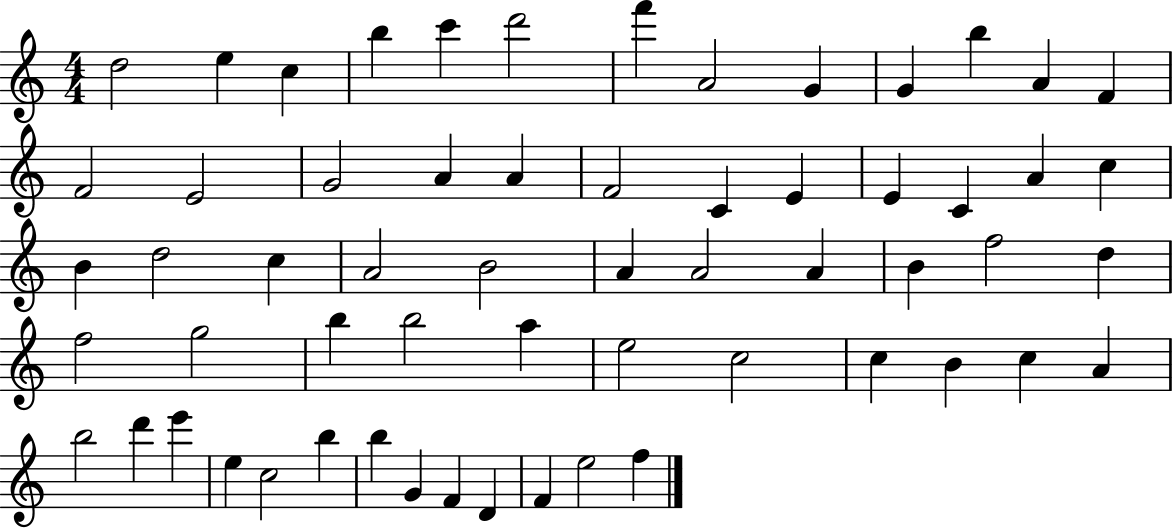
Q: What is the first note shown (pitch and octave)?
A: D5